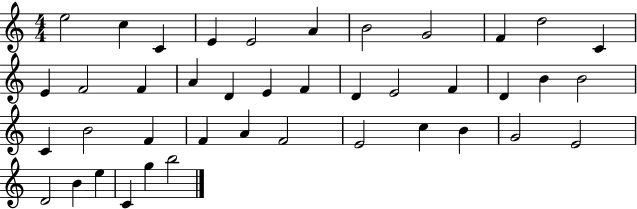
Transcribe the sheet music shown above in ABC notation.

X:1
T:
M:4/4
L:1/8
K:C
e4 c2 C2 | E2 E4 A2 | B4 G4 | F2 d4 C2 |
E2 F4 F2 | A2 D2 E2 F2 | D2 E4 F2 | D2 B2 B4 |
C2 B4 F2 | F2 A2 F4 | E4 c2 B2 | G4 E4 |
D4 B2 e2 | C2 g2 b4 |]